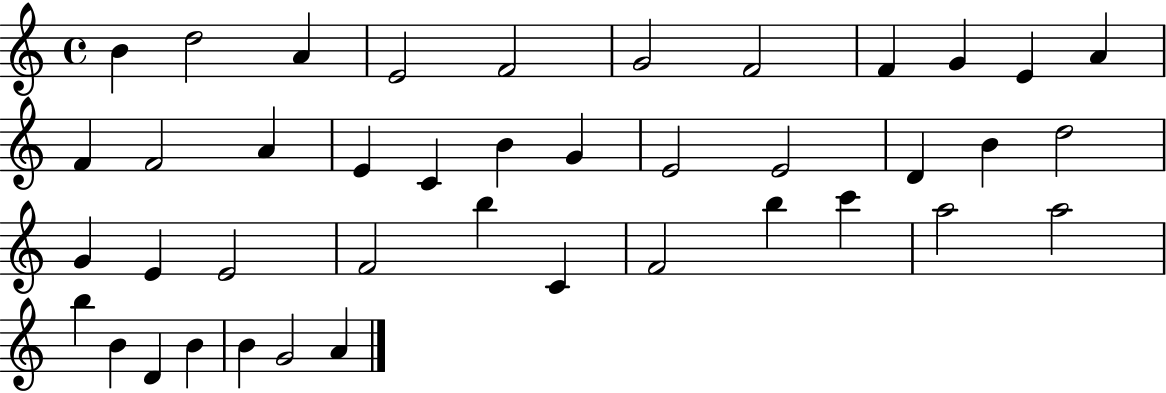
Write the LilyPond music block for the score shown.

{
  \clef treble
  \time 4/4
  \defaultTimeSignature
  \key c \major
  b'4 d''2 a'4 | e'2 f'2 | g'2 f'2 | f'4 g'4 e'4 a'4 | \break f'4 f'2 a'4 | e'4 c'4 b'4 g'4 | e'2 e'2 | d'4 b'4 d''2 | \break g'4 e'4 e'2 | f'2 b''4 c'4 | f'2 b''4 c'''4 | a''2 a''2 | \break b''4 b'4 d'4 b'4 | b'4 g'2 a'4 | \bar "|."
}